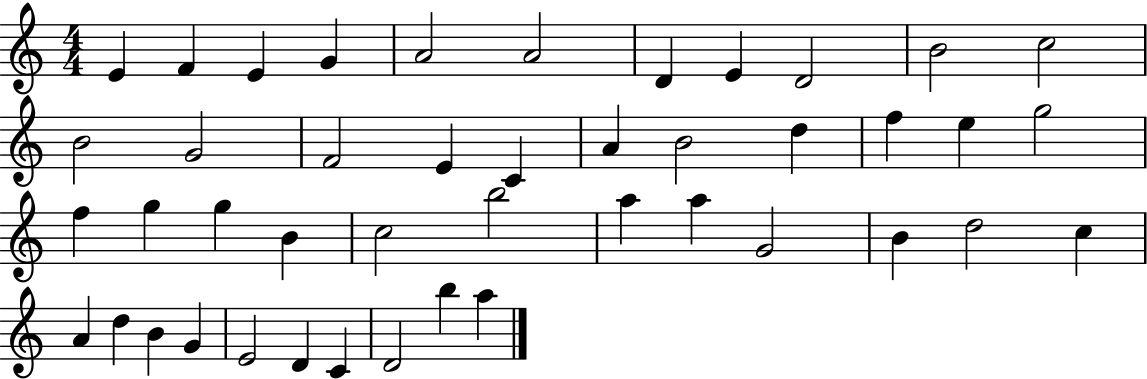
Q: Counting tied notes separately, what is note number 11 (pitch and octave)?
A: C5